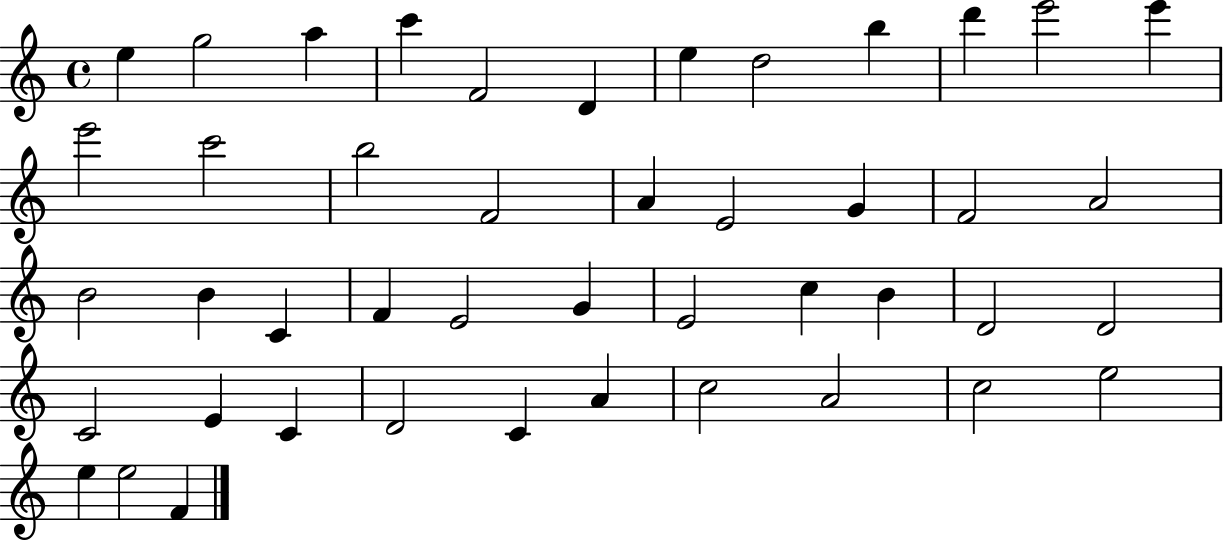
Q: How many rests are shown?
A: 0